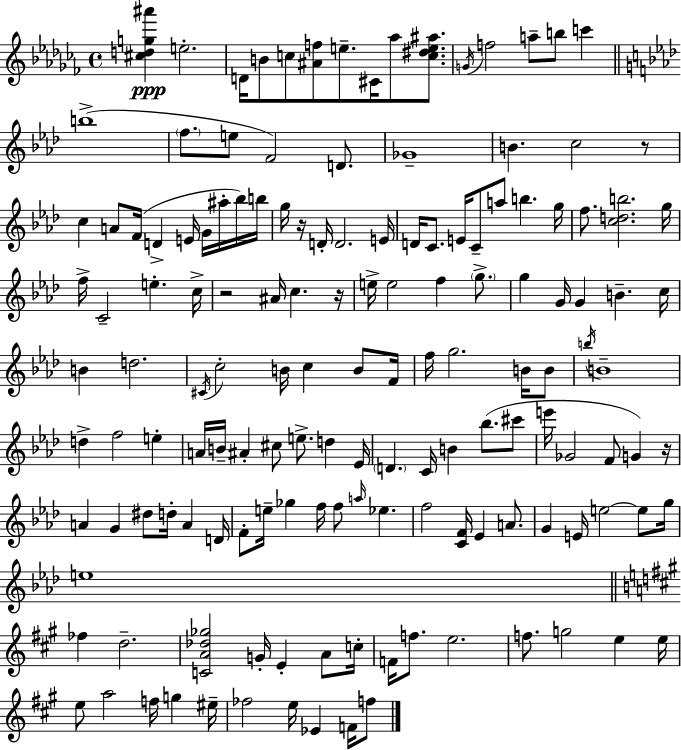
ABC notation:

X:1
T:
M:C
L:1/8
K:Abm
!ppp![^c=d=g^a']2 .=e6 | =D/2 =B =c [^A=f] !tenuto!=e3/2 ^C/2 _a [=c^d=e^a]3/2 | {/=G/2} =f4 !tenuto!=a =b =c'2 ||
K:Ab
(!accent!=b8 | f3/2 =e F4) =D3/2 | !tenuto!_G8 | =B3 c4 z |
c2 =A (F/2 !accent!=D2 =E/2 G/2 .^a/2 b/2) =b/2 | g/2 z/2 .=D/2 =D6 =E/2 | =D/2 C3/2 =E/2 !tenuto!C =a =b3 g/2 | f3/2 [c=d=b]6 g/2 |
!accent!f/2 !tenuto!C4 .=e3 !accent!c/2 | z4 ^A/2 c3 z/2 | !accent!=e/2 =e4 f2 !accent!g3/2 | g2 G/2 G2 !tenuto!=B3 c/2 |
=B2 =d6 | {/^C/2} .=c4 =B/2 =c2 =B F/2 | f/2 g6 =B/2 =B | {/=b/2} !tenuto!=B8 |
!accent!=d2 f4 .=e2 | =A/2 !tenuto!=B/2 .^A2 ^c !accent!=e3/2 =d2 _E/2 | =D3 C/2 =B2 (_b3/2 ^c' | =e'/2 _G4 F =G2) z/2 |
=A2 G2 ^d .=d/2 =A2 =D/2 | .F !tenuto!=e/2 _g2 f/2 f {=a/2} _e3 | f4 [CF]/2 E2 =A3/2 | G2 =E/2 =e4- =e g/2 |
=e8 ||
K:A
_f2 !tenuto!d6 | [=CA_d_g]4 .=G/2 .E2 A .=c/2 | =F/2 =f3/2 e6 | =f3/2 =g4 e2 e/2 |
e a4 =f/2 =g2 !tenuto!^e/2 | _f4 e/2 _E2 =F/2 =f |]